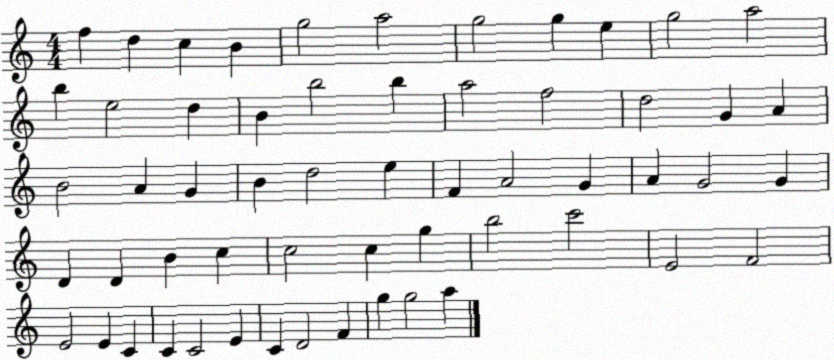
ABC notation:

X:1
T:
M:4/4
L:1/8
K:C
f2 d2 c2 B2 | g4 a4 | g4 g2 e2 | g4 a4 |
b2 e4 d2 | B2 b4 b2 | a4 f4 | d4 G2 A2 |
B4 A2 G2 | B2 d4 e2 | F2 A4 G2 | A2 G4 G2 |
D2 D2 B2 c2 | c4 c2 g2 | b4 c'4 | E4 F4 |
E4 E2 C2 | C2 C4 E2 | C2 D4 F2 | g2 g4 a2 |]